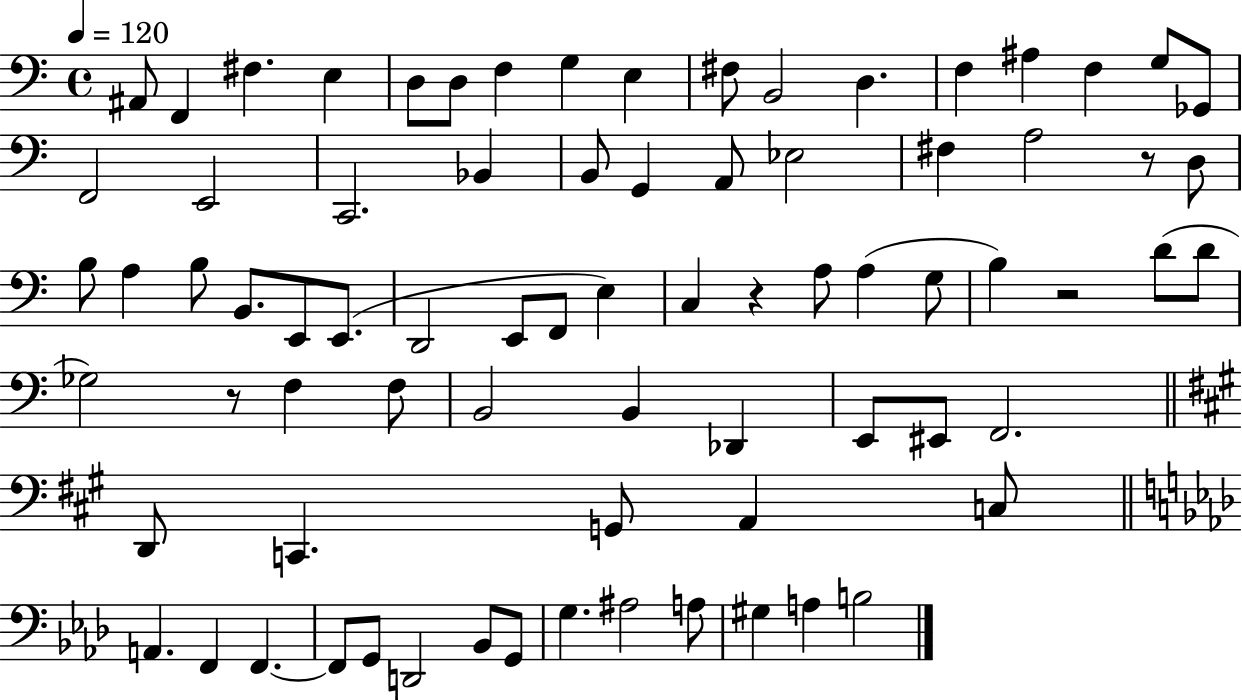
X:1
T:
M:C
L:1/8
Q:1/4=120
K:C clef=bass
^A,, F,,2 ^F,3 E,2 | D, D, F,2 G,2 E,2 | ^F, B,,4 D,3 | F,2 ^A,2 F,2 G, _G,, |
F,,4 E,,4 | C,,6 _B,,2 | B,, G,,2 A,, _E,4 | ^F,2 A,4 z D, |
B, A,2 B, B,,3/2 E,, (E,,3/2 | D,,4 E,, F,, E,2) | C,2 z2 A, (A,2 G, | B,2) z4 (D D |
_G,4) z F,2 F, | B,,4 B,,2 _D,,2 | E,, ^E,, F,,6 ||
K:A clef=bass
D,, =C,,3 =G,, A,,2 =C, ||
K:Fm clef=bass
=A,,3 F,,2 F,,3- | F,, G,, =D,,4 B,, G,, | G,3 ^A,4 =A, | ^G,2 =A,2 =B,4 |]